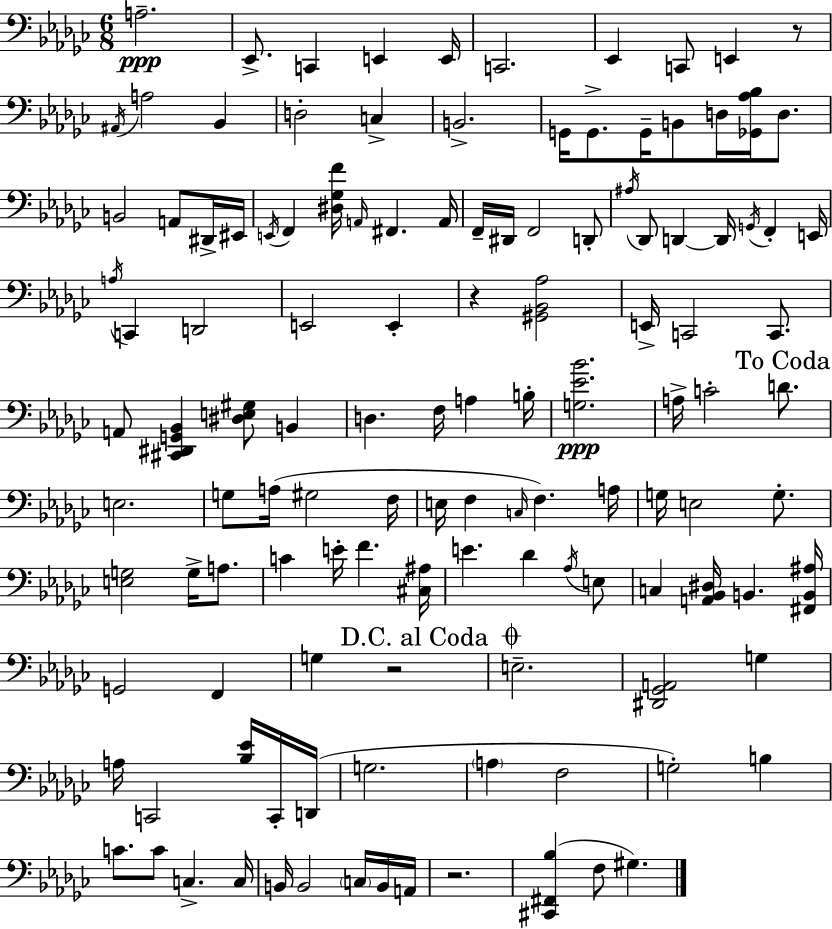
X:1
T:
M:6/8
L:1/8
K:Ebm clef=bass
!ppp!!tenuto!=A,6 | !accent!E,,3/2 =C,,2 =E,,2 =E,,/2 | =C,,6 | E,,2 =C,, =E,,2 z |
{/^A,,/2} =A,4 B,,2 | .=D,4 !accent!=C,2 | !accent!=B,,6 | =G,,/2 !accent!=G,,3/2 !tenuto!=G,,/2 =B,, =D,/2 [_G,,A,_B,]/2 =D,3/2 |
=B,,4 =A,, !accent!^D,,/2 ^E,,/2 | {/=E,,/2} F,,2 [^D,G,F]/2 {=A,,/2} ^F,,3 =A,,/2 | !tenuto!F,,/2 ^D,,/2 F,,4 .=D,, | {/^A,/2} D,, =D,,2- =D,,/2 {/=G,,/2} .F,,2 =E,,/2 |
{/=A,/2} =C,,2 =D,,4 | =E,,4 .=E,,2 | z2 [^G,,B,,A,]4 | !accent!=E,,/2 =C,,4 =C,,3/2 |
=A,, [^C,,^D,,=G,,B,,]2 [^D,=E,^G,] =B,,2 | =D,3 F,/2 =A,2 .=B,/2 | !ppp![=G,EB]6 | !accent!=A,/2 .=C4 =D3/2 "^To Coda"|
=E,6 | =G, (=A,/2 ^G,4 F,/2 | =E,/2 F,2 {=C,/2} F,3) =A,/2 | =G,/2 =E,4 .=G,3/2 |
[=E,=G,]4 !accent!=G,/2 =A,3/2 | =C2 .=E/2 F3 [^C,^A,]/2 | =E3 D2 {/A,/2} =E, | =C,2 [=A,,B,,^D,]/2 =B,,3 [^F,,=B,,^A,]/2 |
=G,,4 F,,2 | =G,2 z4 "^D.C. al Coda"| !coda!!tenuto!=E,6 | [^D,,G,,=A,,]4 =G,2 |
=A,/2 =C,,4 [B,E]/2 .=C,,/2 (=D,,/2 | =G,6 | =A,2 F,4 | .=G,4) =B,2 |
=C3/2 =C !accent!=C,3 =C,/2 | =B,,/2 =B,,4 =C,/2 =B,,/2 =A,,/2 | z6 | ([^C,,^F,,B,]2 =F, ^G,3) |]